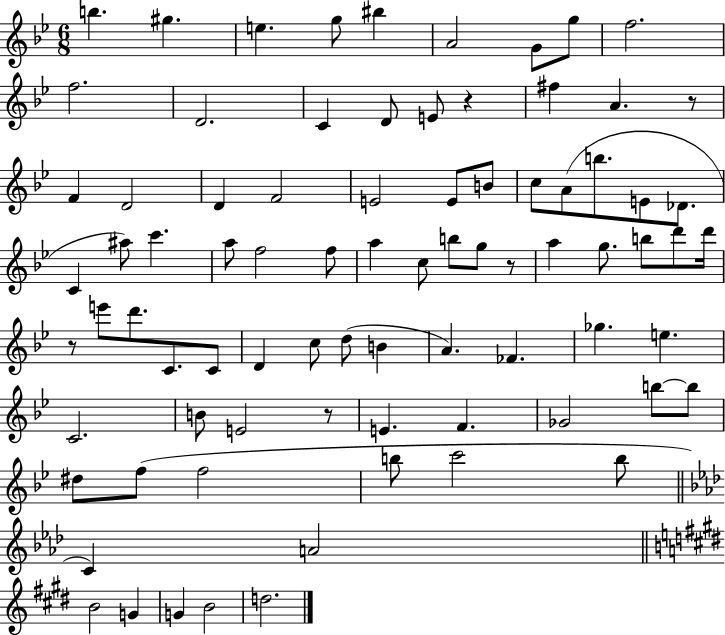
X:1
T:
M:6/8
L:1/8
K:Bb
=b3 ^g3 | =e3 g ^b2 | A4 G g | f6 |
f6 | D6 | C2 D =E z2 | ^f2 A3 z |
F2 D4 | D2 F4 | =E4 =E =B | c (A =b3/2 =E _D3/2 |
C2 ^a) c'3 | a f4 f | a2 c =b g z | a2 g3/2 =b d' d'/2 |
z =e' d'3/2 C3/2 C | D2 c (d =B2 | A3) _F3 | _g3 =e3 |
C6 | =B =E4 z | =E3 F3 | _G4 =b- =b |
^d (f f4 | =b c'4 =b ||
K:Ab
C2) =A4 ||
K:E
B4 =G2 | =G2 B4 | =d6 |]